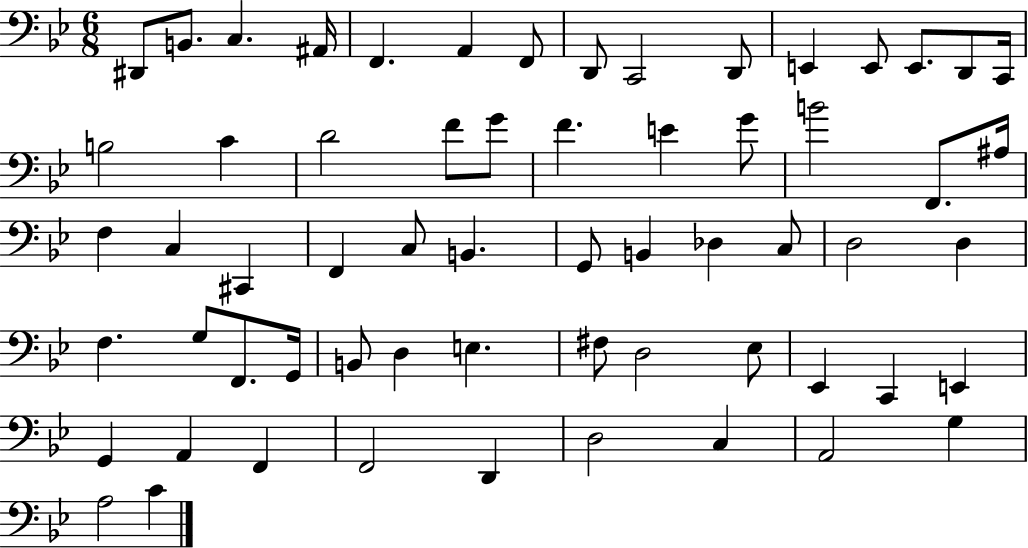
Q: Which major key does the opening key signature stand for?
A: Bb major